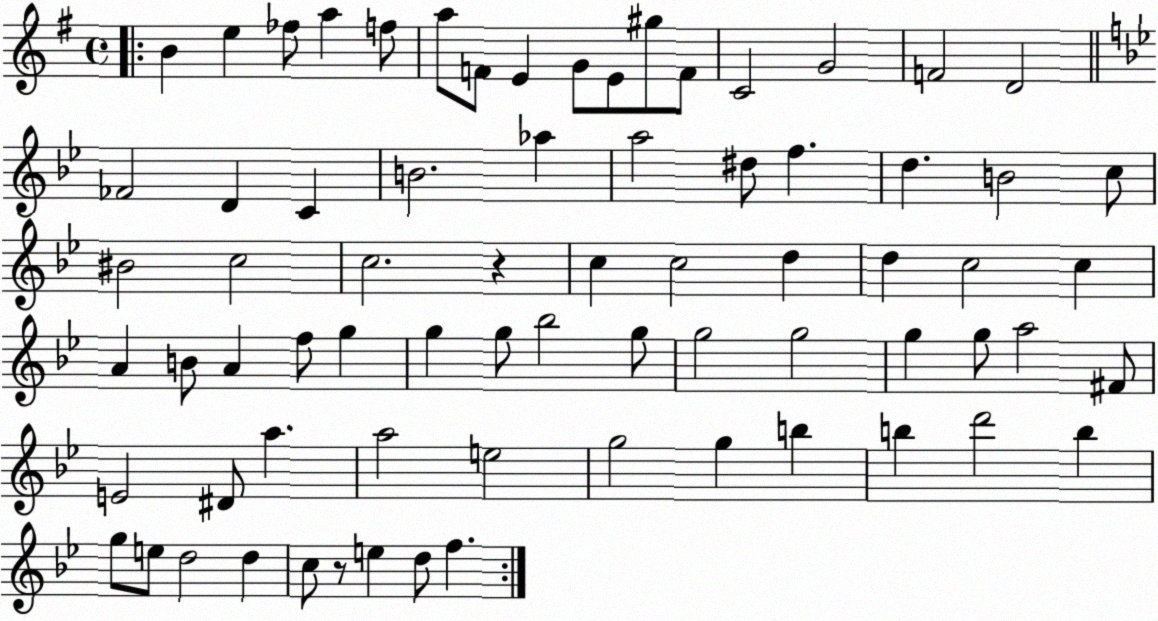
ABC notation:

X:1
T:
M:C
L:1/8
K:G
|: B2 e2 _f a2 =f | a =F E2 G E ^g =F | C4 G4 | =F4 D4 ||
K:Gm
_F4 D2 C2 | =B6 _a2 | a4 ^d f3 | d3 =B4 c |
^B4 c4 | c6 z2 | c2 c4 d2 | d2 c4 c2 |
A2 =B A2 f g2 | g2 g b4 g | g4 g4 | g2 g a4 ^F |
=E4 ^D a3 | a4 =e4 | g4 g2 =b2 | =b2 d'4 =b2 |
g =e d4 d2 | c z =e2 d f3 :|